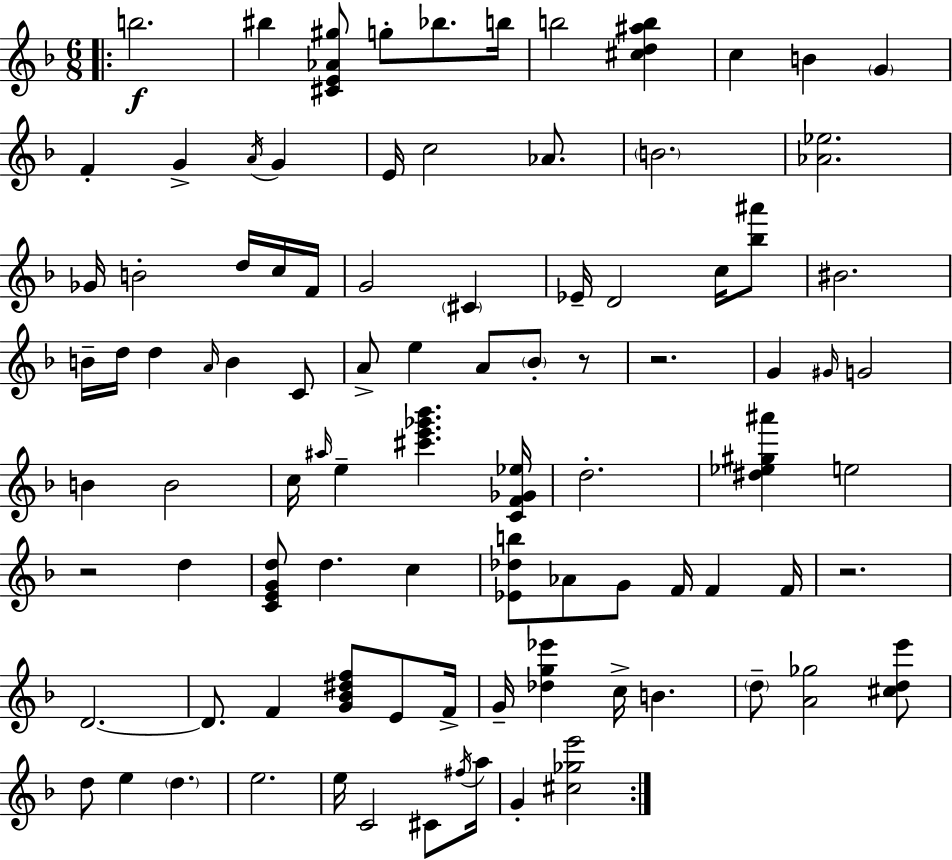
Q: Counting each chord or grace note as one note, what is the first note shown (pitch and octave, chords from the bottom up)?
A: B5